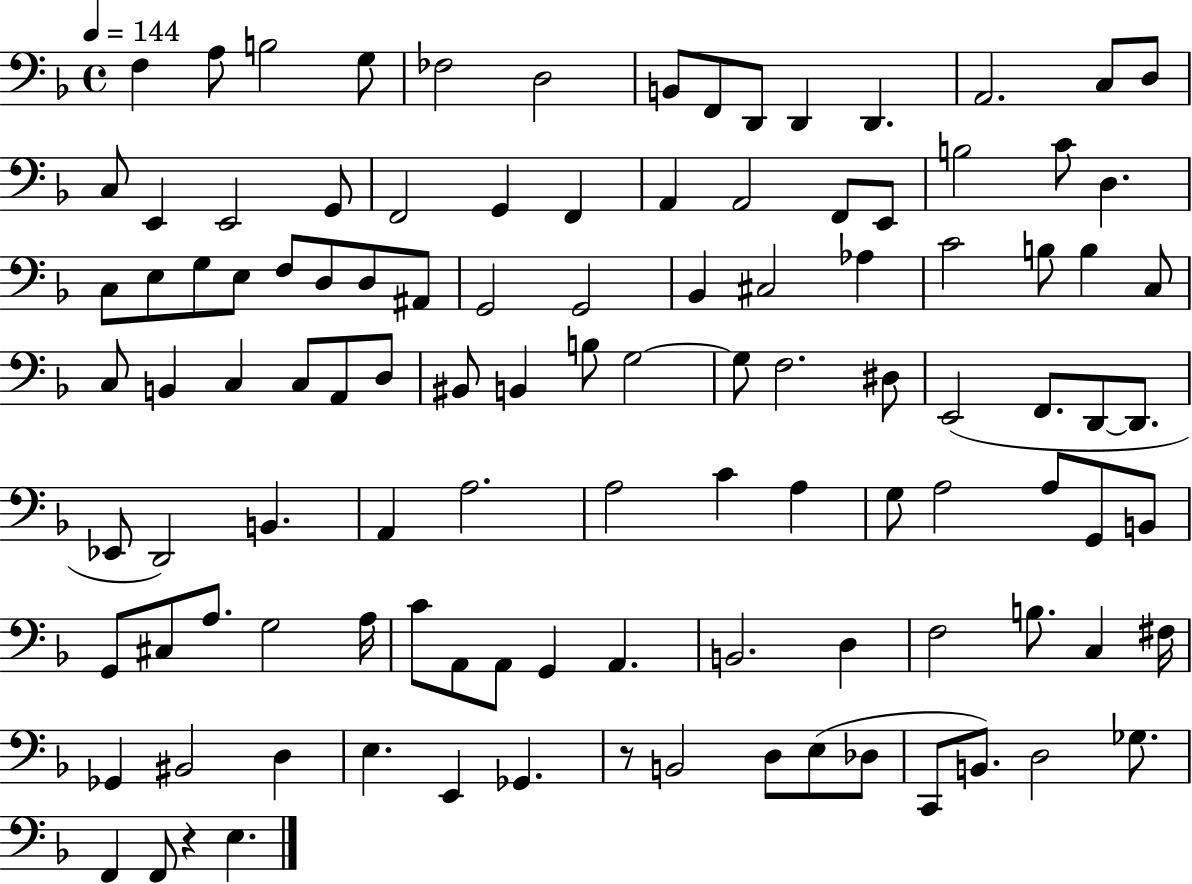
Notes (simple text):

F3/q A3/e B3/h G3/e Fb3/h D3/h B2/e F2/e D2/e D2/q D2/q. A2/h. C3/e D3/e C3/e E2/q E2/h G2/e F2/h G2/q F2/q A2/q A2/h F2/e E2/e B3/h C4/e D3/q. C3/e E3/e G3/e E3/e F3/e D3/e D3/e A#2/e G2/h G2/h Bb2/q C#3/h Ab3/q C4/h B3/e B3/q C3/e C3/e B2/q C3/q C3/e A2/e D3/e B#2/e B2/q B3/e G3/h G3/e F3/h. D#3/e E2/h F2/e. D2/e D2/e. Eb2/e D2/h B2/q. A2/q A3/h. A3/h C4/q A3/q G3/e A3/h A3/e G2/e B2/e G2/e C#3/e A3/e. G3/h A3/s C4/e A2/e A2/e G2/q A2/q. B2/h. D3/q F3/h B3/e. C3/q F#3/s Gb2/q B#2/h D3/q E3/q. E2/q Gb2/q. R/e B2/h D3/e E3/e Db3/e C2/e B2/e. D3/h Gb3/e. F2/q F2/e R/q E3/q.